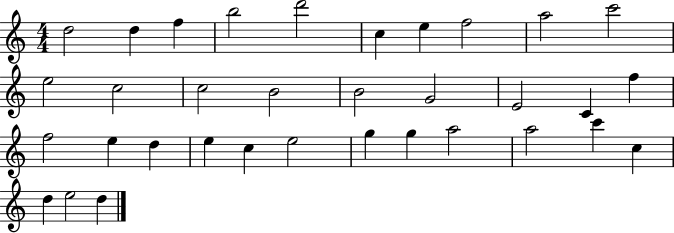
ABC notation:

X:1
T:
M:4/4
L:1/8
K:C
d4 d2 f2 | b4 d'4 | c2 e2 f4 | a4 c'4 |
e4 c4 | c4 B4 | B4 G4 | E4 C2 f2 |
f4 e2 d2 | e2 c2 e4 | g2 g2 a4 | a4 c'2 c2 |
d2 e4 d2 |]